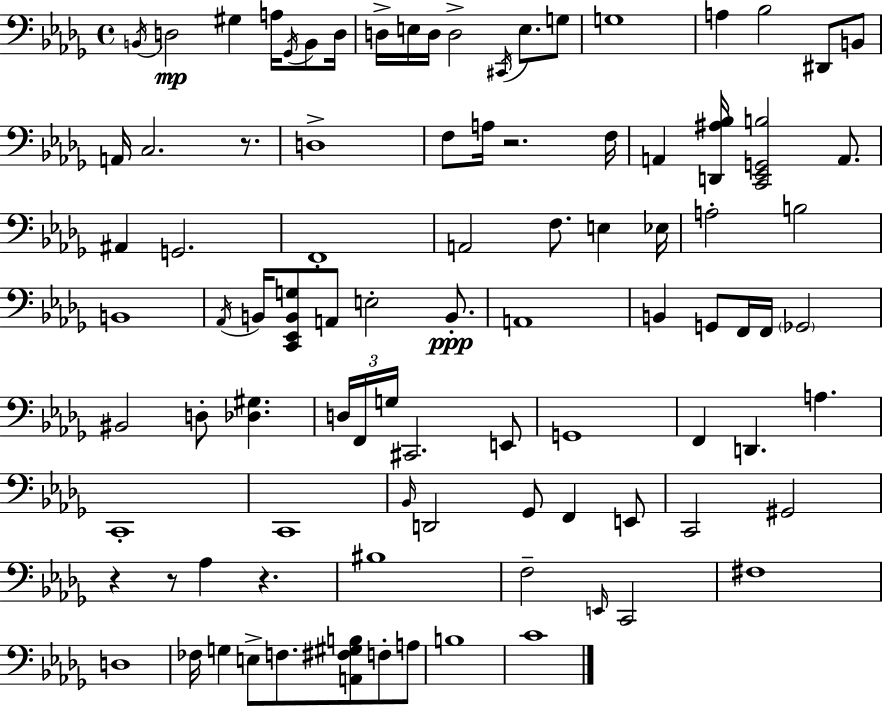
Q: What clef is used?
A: bass